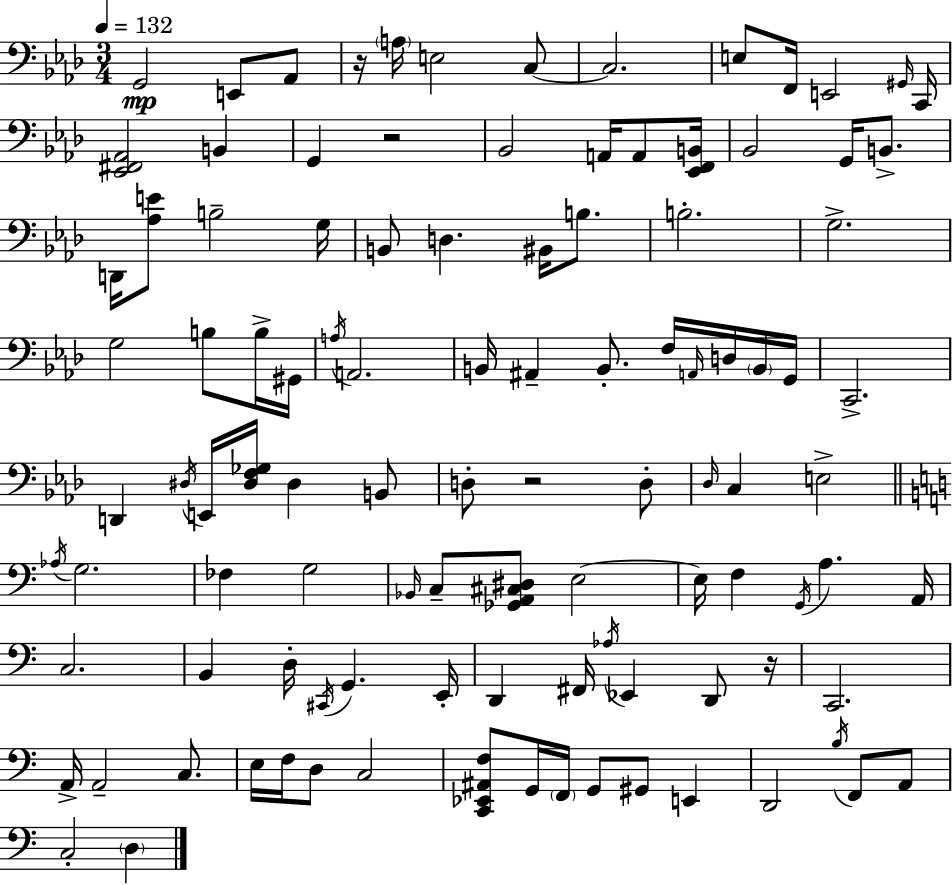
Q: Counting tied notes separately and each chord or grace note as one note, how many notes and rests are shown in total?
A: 106